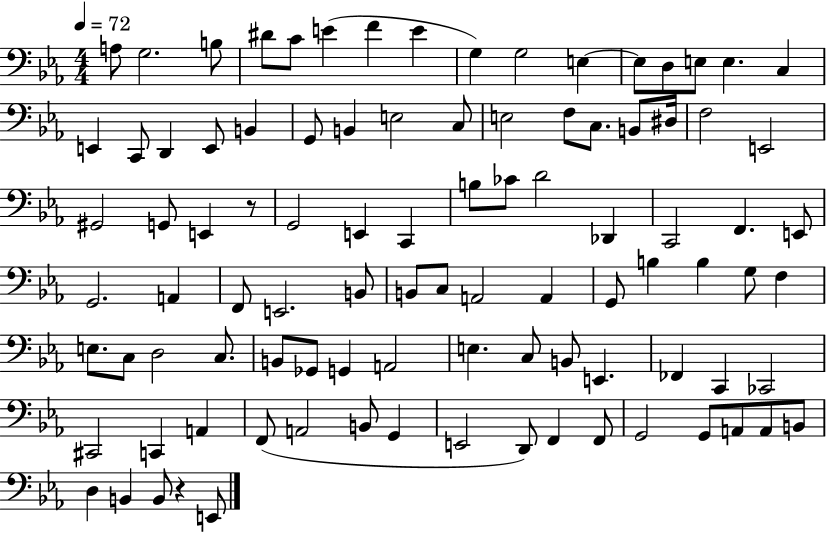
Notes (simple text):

A3/e G3/h. B3/e D#4/e C4/e E4/q F4/q E4/q G3/q G3/h E3/q E3/e D3/e E3/e E3/q. C3/q E2/q C2/e D2/q E2/e B2/q G2/e B2/q E3/h C3/e E3/h F3/e C3/e. B2/e D#3/s F3/h E2/h G#2/h G2/e E2/q R/e G2/h E2/q C2/q B3/e Cb4/e D4/h Db2/q C2/h F2/q. E2/e G2/h. A2/q F2/e E2/h. B2/e B2/e C3/e A2/h A2/q G2/e B3/q B3/q G3/e F3/q E3/e. C3/e D3/h C3/e. B2/e Gb2/e G2/q A2/h E3/q. C3/e B2/e E2/q. Fb2/q C2/q Cb2/h C#2/h C2/q A2/q F2/e A2/h B2/e G2/q E2/h D2/e F2/q F2/e G2/h G2/e A2/e A2/e B2/e D3/q B2/q B2/e R/q E2/e